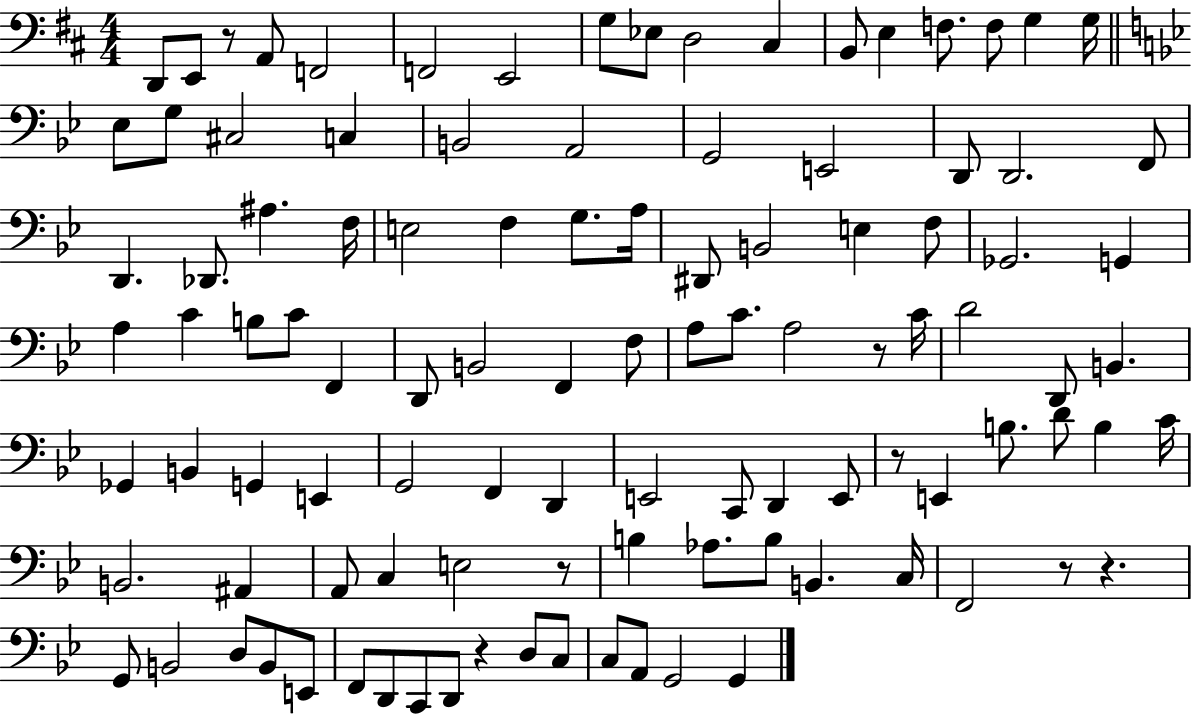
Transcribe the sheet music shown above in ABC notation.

X:1
T:
M:4/4
L:1/8
K:D clef=bass
D,, E,, z A,, =F,,4 | =F,,4 E,,4 | G, _E, D,4 C,2 | B,, E,2 =F,3/2 =F, G,2 G,/2 ||
K:Bb clef=bass
E, G, ^C,4 =C,2 | =B,,4 A,,4 | G,,4 =E,,4 | D,, D,,6 F,, |
D,,3 _D,,3/2 ^A,3 F,/2 | =E,4 F,2 G,3/2 A,/2 | ^D,, =B,,4 =E,2 F, | _G,,6 =G,,2 |
A,2 C2 =B, C F,,2 | D,, =B,,4 F,,2 F, | A, C3/2 A,4 z C/2 | D4 D,, =B,,3 |
_G,,2 =B,,2 =G,,2 =E,,2 | G,,4 F,,2 D,,2 | =E,,4 C,, D,,2 =E,, | z =E,,2 =B,3/2 D =B,2 C/2 |
=B,,6 ^A,,2 | A,, C,2 =E,4 z | =B,2 _A,3/2 =B, =B,,3 C,/2 | F,,4 z z3 |
G,, =B,,4 D, =B,, =E,, | F,, D,, C,, D,, z2 D, C, | C, A,, G,,4 G,,2 |]